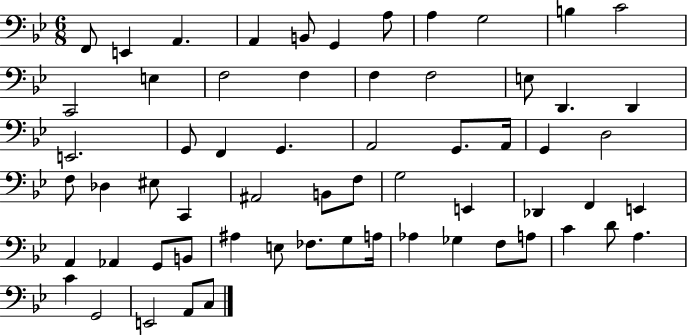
X:1
T:
M:6/8
L:1/8
K:Bb clef=bass
F,, =E,,2 A,,3 | A,,2 =B,, G,,2 A, | A,2 G,4 | =B,2 C4 |
C,,4 =E,2 | F,4 F,2 | F,2 F,4 | =E, D,,3 D,,2 |
=E,,6 | G,, F,,2 G,,3 | A,,4 G,,3/2 A,,/2 | G,,2 D,4 |
F, _D,2 ^E, C,,2 | ^A,,4 =B,, F, | G,4 =E,,2 | _D,,2 F,,2 =E,,2 |
A,,2 _A,,2 G,, =B,, | ^A,2 =E, _F,3/2 G, =A,/2 | _A,2 _G,2 F, =A, | C2 D A,3 |
C2 G,,4 | =E,,4 A,, C, |]